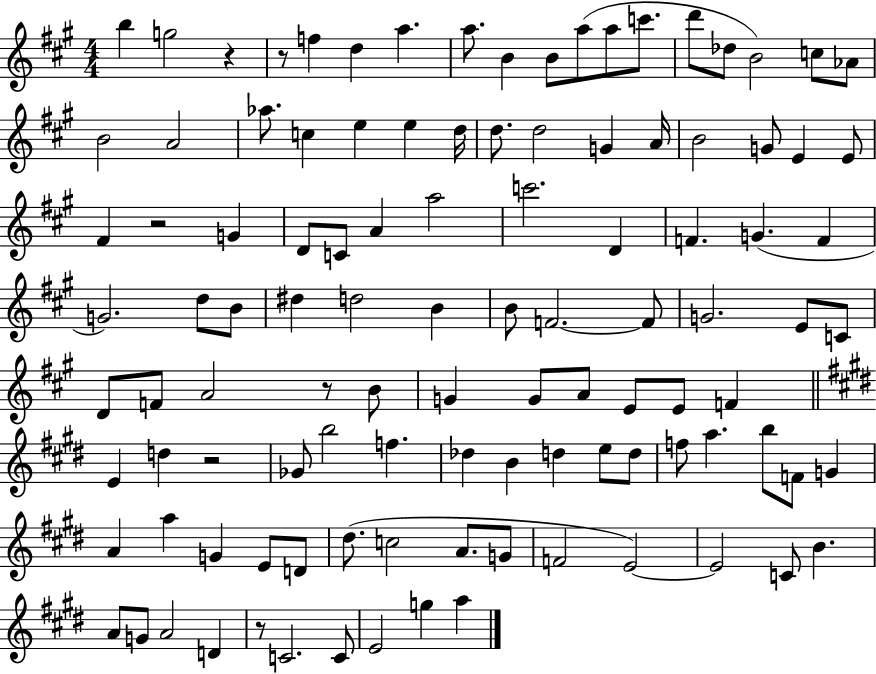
{
  \clef treble
  \numericTimeSignature
  \time 4/4
  \key a \major
  b''4 g''2 r4 | r8 f''4 d''4 a''4. | a''8. b'4 b'8 a''8( a''8 c'''8. | d'''8 des''8 b'2) c''8 aes'8 | \break b'2 a'2 | aes''8. c''4 e''4 e''4 d''16 | d''8. d''2 g'4 a'16 | b'2 g'8 e'4 e'8 | \break fis'4 r2 g'4 | d'8 c'8 a'4 a''2 | c'''2. d'4 | f'4. g'4.( f'4 | \break g'2.) d''8 b'8 | dis''4 d''2 b'4 | b'8 f'2.~ f'8 | g'2. e'8 c'8 | \break d'8 f'8 a'2 r8 b'8 | g'4 g'8 a'8 e'8 e'8 f'4 | \bar "||" \break \key e \major e'4 d''4 r2 | ges'8 b''2 f''4. | des''4 b'4 d''4 e''8 d''8 | f''8 a''4. b''8 f'8 g'4 | \break a'4 a''4 g'4 e'8 d'8 | dis''8.( c''2 a'8. g'8 | f'2 e'2~) | e'2 c'8 b'4. | \break a'8 g'8 a'2 d'4 | r8 c'2. c'8 | e'2 g''4 a''4 | \bar "|."
}